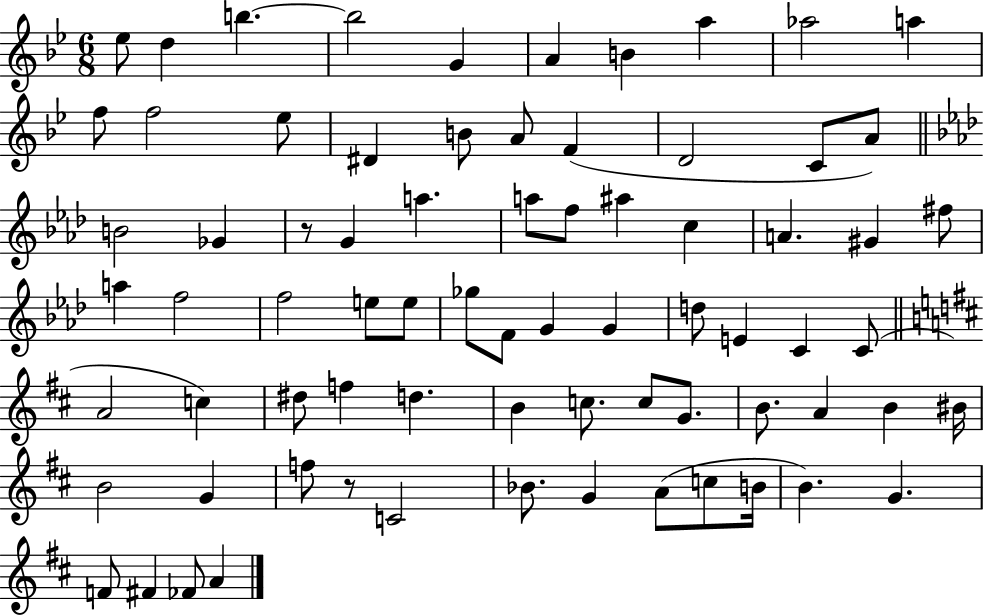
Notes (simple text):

Eb5/e D5/q B5/q. B5/h G4/q A4/q B4/q A5/q Ab5/h A5/q F5/e F5/h Eb5/e D#4/q B4/e A4/e F4/q D4/h C4/e A4/e B4/h Gb4/q R/e G4/q A5/q. A5/e F5/e A#5/q C5/q A4/q. G#4/q F#5/e A5/q F5/h F5/h E5/e E5/e Gb5/e F4/e G4/q G4/q D5/e E4/q C4/q C4/e A4/h C5/q D#5/e F5/q D5/q. B4/q C5/e. C5/e G4/e. B4/e. A4/q B4/q B#4/s B4/h G4/q F5/e R/e C4/h Bb4/e. G4/q A4/e C5/e B4/s B4/q. G4/q. F4/e F#4/q Fb4/e A4/q